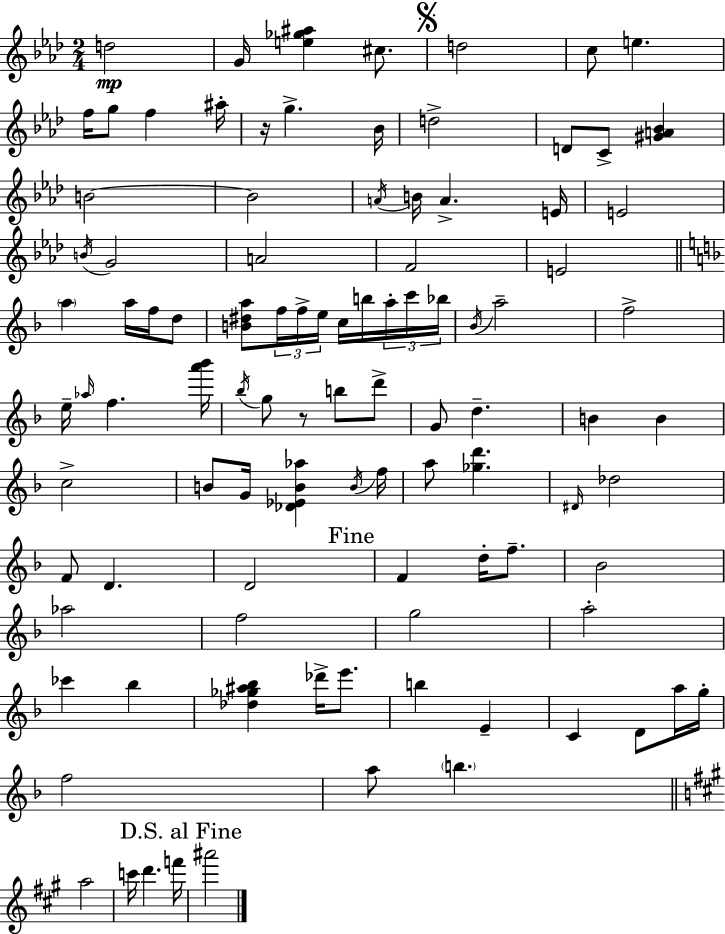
D5/h G4/s [E5,Gb5,A#5]/q C#5/e. D5/h C5/e E5/q. F5/s G5/e F5/q A#5/s R/s G5/q. Bb4/s D5/h D4/e C4/e [G#4,A4,Bb4]/q B4/h B4/h {A4/s} B4/s A4/q. E4/s E4/h {B4/s} G4/h A4/h F4/h E4/h A5/q A5/s F5/s D5/e [B4,D#5,A5]/e 3(F5/s F5/s E5/s) C5/s B5/s 3(A5/s C6/s Bb5/s) {Bb4/s} A5/h F5/h E5/s {Ab5/s} F5/q. [A6,Bb6]/s {Bb5/s} G5/e R/e B5/e D6/e G4/e D5/q. B4/q B4/q C5/h B4/e G4/s [Db4,Eb4,B4,Ab5]/q {B4/s} F5/s A5/e [Gb5,D6]/q. {D#4/s} Db5/h F4/e D4/q. D4/h F4/q D5/s F5/e. Bb4/h Ab5/h F5/h G5/h A5/h Cb6/q Bb5/q [Db5,Gb5,A#5,Bb5]/q Db6/s E6/e. B5/q E4/q C4/q D4/e A5/s G5/s F5/h A5/e B5/q. A5/h C6/s D6/q. F6/s A#6/h